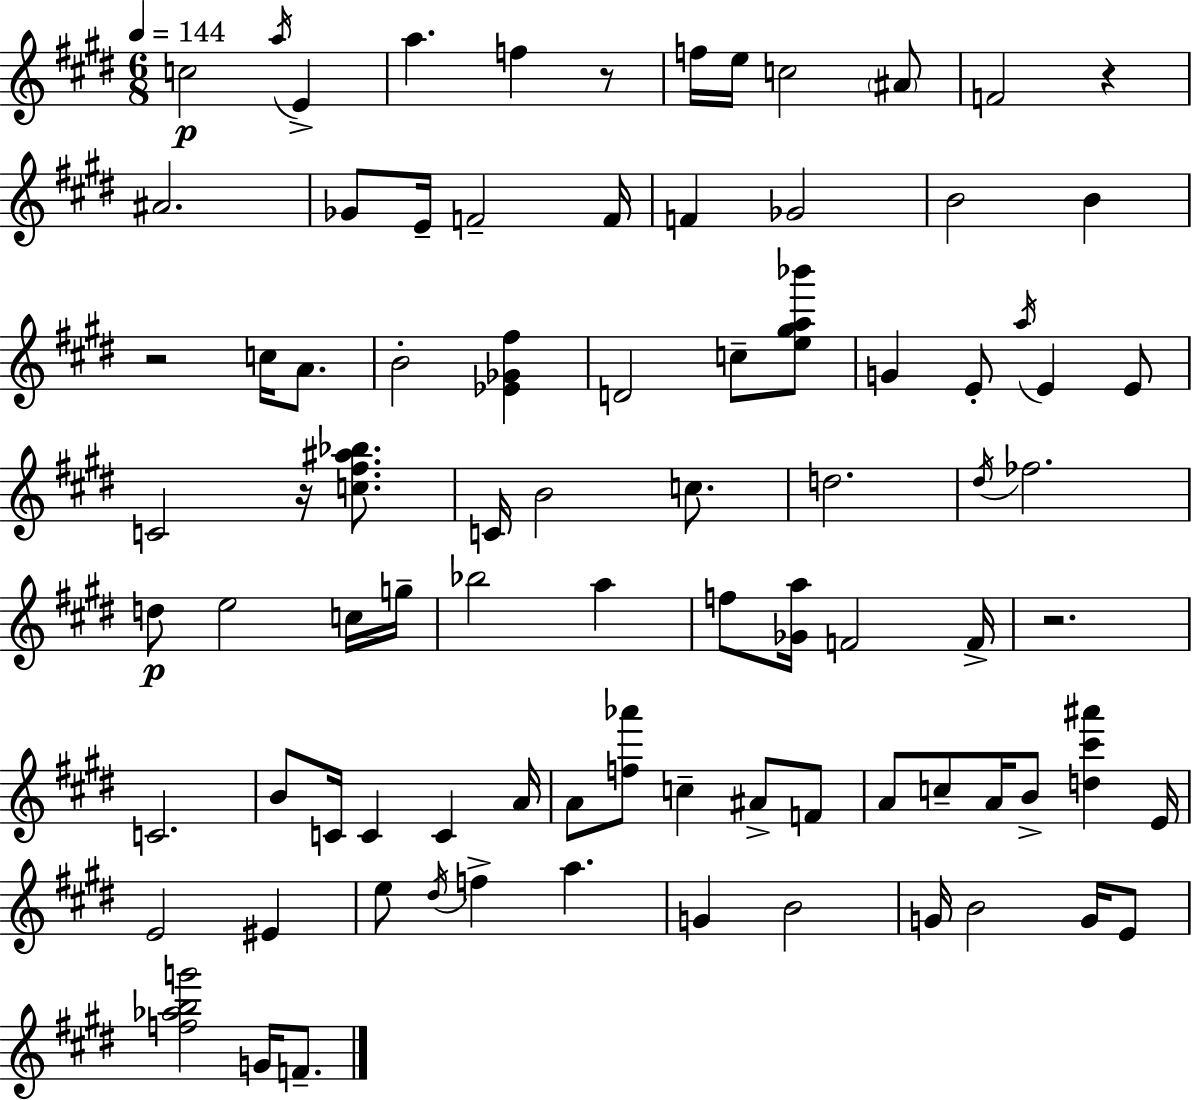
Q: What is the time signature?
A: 6/8